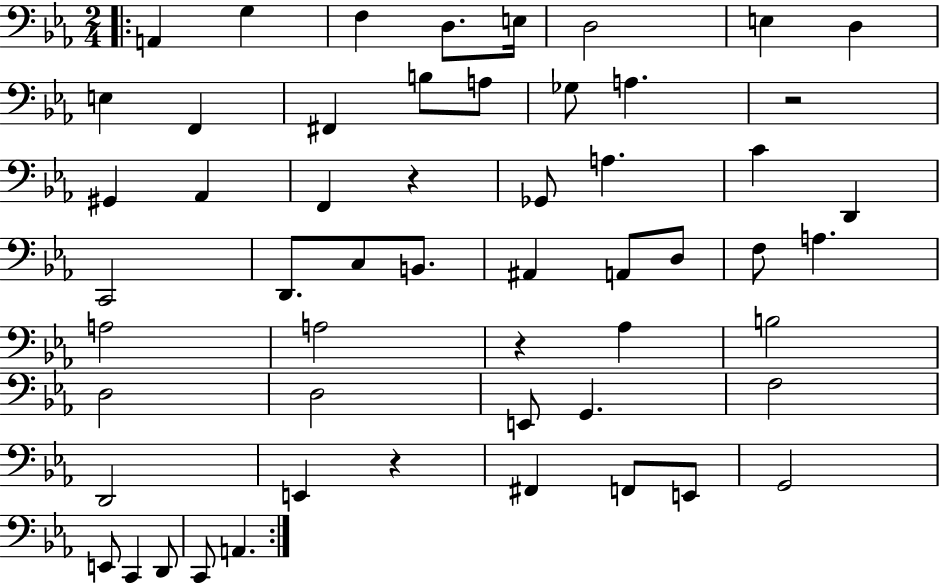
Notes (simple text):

A2/q G3/q F3/q D3/e. E3/s D3/h E3/q D3/q E3/q F2/q F#2/q B3/e A3/e Gb3/e A3/q. R/h G#2/q Ab2/q F2/q R/q Gb2/e A3/q. C4/q D2/q C2/h D2/e. C3/e B2/e. A#2/q A2/e D3/e F3/e A3/q. A3/h A3/h R/q Ab3/q B3/h D3/h D3/h E2/e G2/q. F3/h D2/h E2/q R/q F#2/q F2/e E2/e G2/h E2/e C2/q D2/e C2/e A2/q.